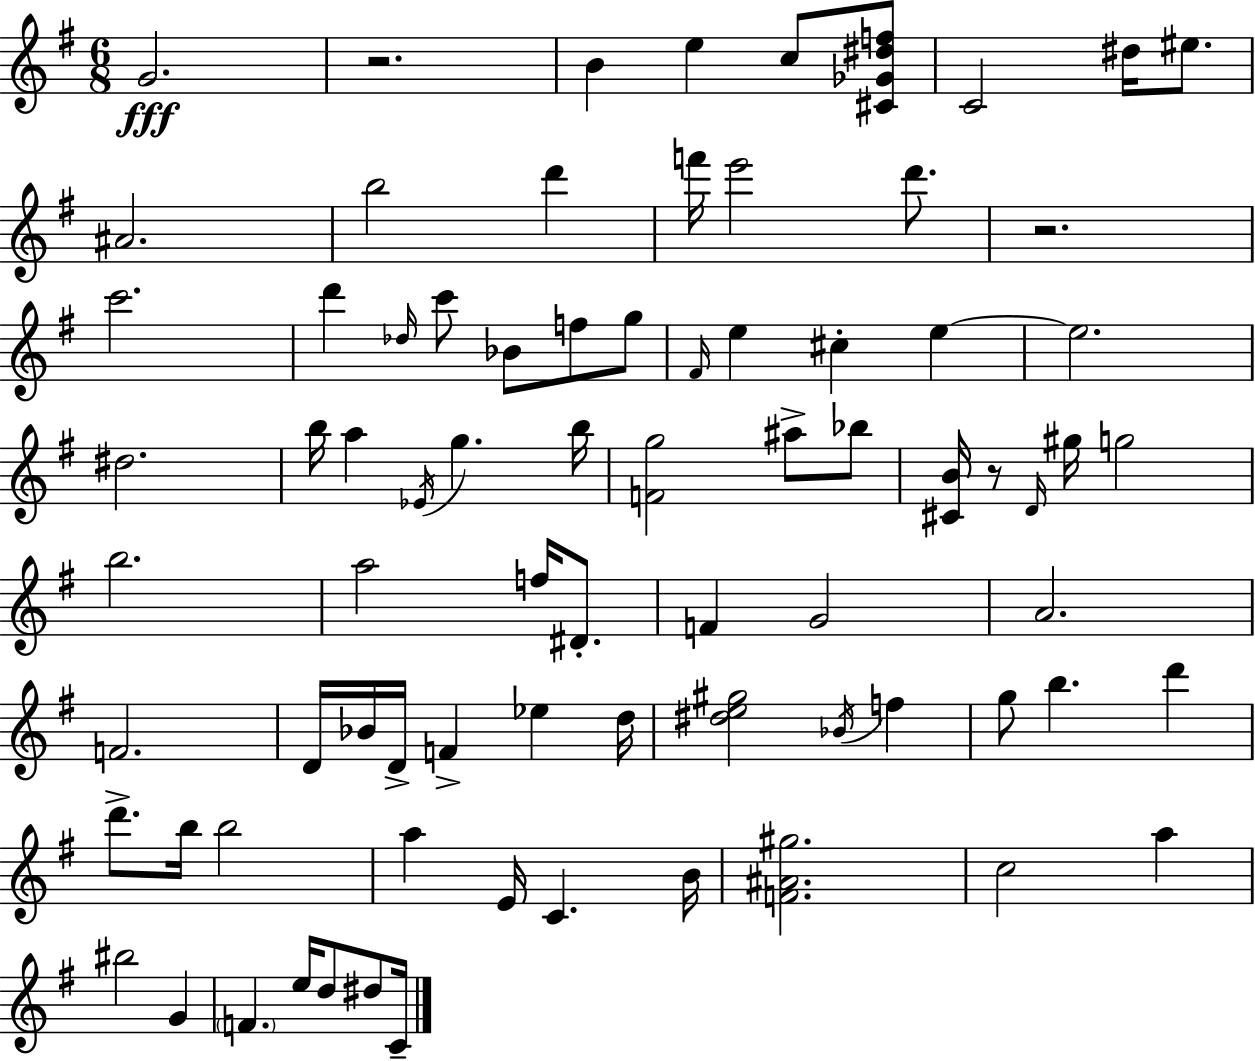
{
  \clef treble
  \numericTimeSignature
  \time 6/8
  \key g \major
  g'2.\fff | r2. | b'4 e''4 c''8 <cis' ges' dis'' f''>8 | c'2 dis''16 eis''8. | \break ais'2. | b''2 d'''4 | f'''16 e'''2 d'''8. | r2. | \break c'''2. | d'''4 \grace { des''16 } c'''8 bes'8 f''8 g''8 | \grace { fis'16 } e''4 cis''4-. e''4~ | e''2. | \break dis''2. | b''16 a''4 \acciaccatura { ees'16 } g''4. b''16 | <f' g''>2 ais''8-> bes''8 | <cis' b'>16 r8 \grace { d'16 } gis''16 g''2 | \break b''2. | a''2 f''16 dis'8.-. | f'4 g'2 | a'2. | \break f'2. | d'16 bes'16 d'16-> f'4-> ees''4 d''16 | <dis'' e'' gis''>2 \acciaccatura { bes'16 } f''4 | g''8 b''4. d'''4 | \break d'''8.-> b''16 b''2 | a''4 e'16 c'4. b'16 | <f' ais' gis''>2. | c''2 a''4 | \break bis''2 g'4 | \parenthesize f'4. e''16 d''8 dis''8 c'16-- | \bar "|."
}